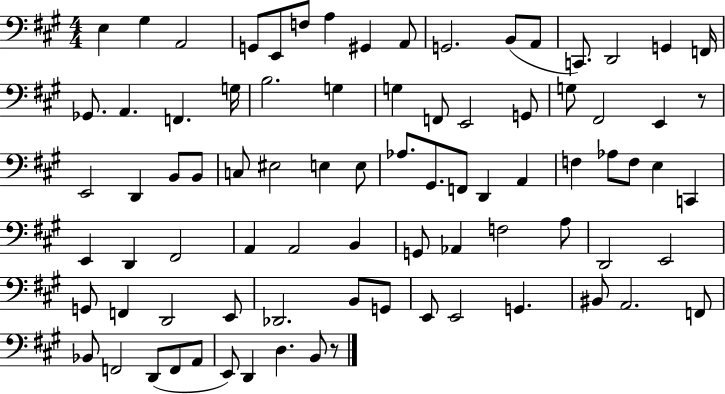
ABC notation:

X:1
T:
M:4/4
L:1/8
K:A clef=bass
E,2 G,2 A,,4 | =G,, E,, =F, A,2 ^G,,2 A,, | =G,,6 (B,, A,, | =C,,3/2) D,,4 =G,,2 =F,,/2 |
_G,,3/2 A,,3 =F,,3 =G,/2 | B,6 =G,2 | =G,2 =F,, E,,4 =G,, | =G, F,,4 E,,2 z |
E,,4 D,,2 B,, B,, | =C, ^E,4 =E,2 =E, | _A,3/2 G,,3/2 =F,, D,,2 =A,,2 | =F,2 _A, =F, E,2 =C,,2 |
E,,2 D,,2 F,,4 | A,,2 A,,4 B,,2 | =G,, _A,,2 =F,4 =A, | D,,4 E,,4 |
=G,, =F,,2 D,,4 E,, | _D,,6 B,, =G,, | E,, E,,4 =G,,3 | ^B,, A,,6 =F,, |
_B,, =F,,4 (D,, =F,, A,, | E,,) D,,2 D,3 B,, z |]